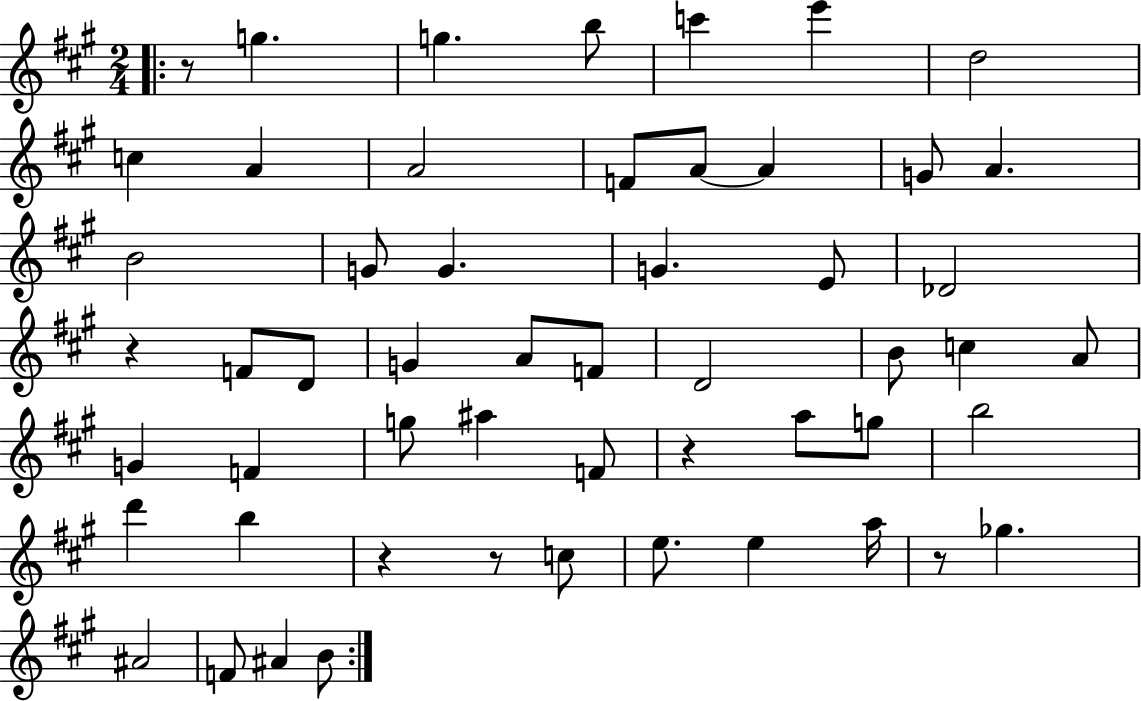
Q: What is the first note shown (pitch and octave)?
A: G5